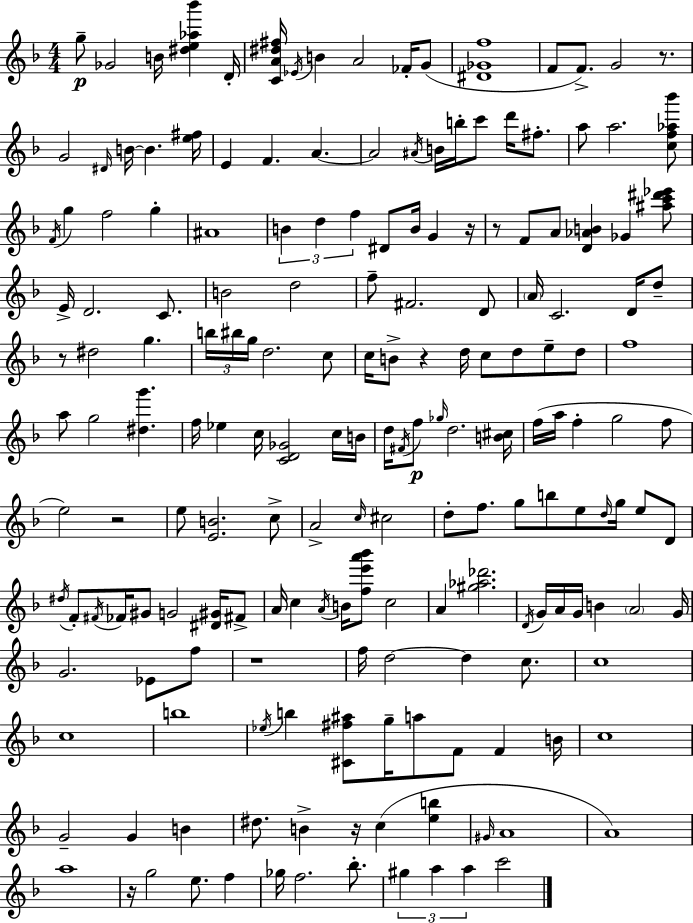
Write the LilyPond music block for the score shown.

{
  \clef treble
  \numericTimeSignature
  \time 4/4
  \key f \major
  g''8--\p ges'2 b'16 <dis'' e'' aes'' bes'''>4 d'16-. | <c' a' dis'' fis''>16 \acciaccatura { ees'16 } b'4 a'2 fes'16-. g'8( | <dis' ges' f''>1 | f'8 f'8.->) g'2 r8. | \break g'2 \grace { dis'16 } b'16~ b'4. <e'' fis''>16 | e'4 f'4. a'4.~ | a'2 \acciaccatura { ais'16 } b'16 b''16-. c'''8 d'''16 fis''8.-. | a''8 a''2. <c'' f'' aes'' bes'''>8 | \break \acciaccatura { f'16 } g''4 f''2 g''4-. | ais'1 | \tuplet 3/2 { b'4 d''4 f''4 } dis'8 b'16 g'4 r16 | r8 f'8 a'8 <d' aes' b'>4 ges'4 <ais'' c''' dis''' ees'''>8 | \break e'16-> d'2. c'8. | b'2 d''2 | f''8-- fis'2. d'8 | \parenthesize a'16 c'2. d'16 d''8-- | \break r8 dis''2 g''4. | \tuplet 3/2 { b''16 bis''16 g''16 } d''2. c''8 | c''16 b'8-> r4 d''16 c''8 d''8 e''8-- d''8 | f''1 | \break a''8 g''2 <dis'' g'''>4. | f''16 ees''4 c''16 <c' d' ges'>2 c''16 b'16 | d''16 \acciaccatura { fis'16 } f''8\p \grace { ges''16 } d''2. <b' cis''>16 | f''16( a''16 f''4-. g''2 f''8 | \break e''2) r2 | e''8 <e' b'>2. c''8-> | a'2-> \grace { c''16 } cis''2 | d''8-. f''8. g''8 b''8 e''8 \grace { d''16 } g''16 e''8 d'8 | \break \acciaccatura { dis''16 } f'8-. \acciaccatura { fis'16 } fes'16 gis'8 g'2 <dis' gis'>16 fis'8-> | a'16 c''4 \acciaccatura { a'16 } b'16 <f'' e''' a''' bes'''>8 c''2 | a'4 <gis'' aes'' des'''>2. | \acciaccatura { d'16 } g'16 a'16 g'16 b'4 \parenthesize a'2 g'16 | \break g'2. ees'8 f''8 | r1 | f''16 d''2~ d''4 c''8. | c''1 | \break c''1 | b''1 | \acciaccatura { ees''16 } b''4 <cis' fis'' ais''>8 g''16-- a''8 f'8 f'4 b'16 | c''1 | \break g'2-- g'4 b'4 | dis''8. b'4-> r16 c''4( <e'' b''>4 | \grace { gis'16 } a'1 | a'1) | \break a''1 | r16 g''2 e''8. f''4 | ges''16 f''2. bes''8.-. | \tuplet 3/2 { gis''4 a''4 a''4 } c'''2 | \break \bar "|."
}